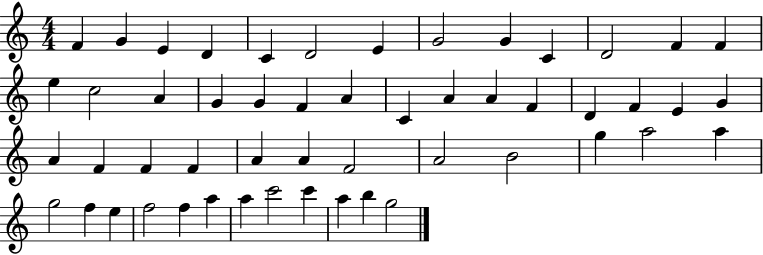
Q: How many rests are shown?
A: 0